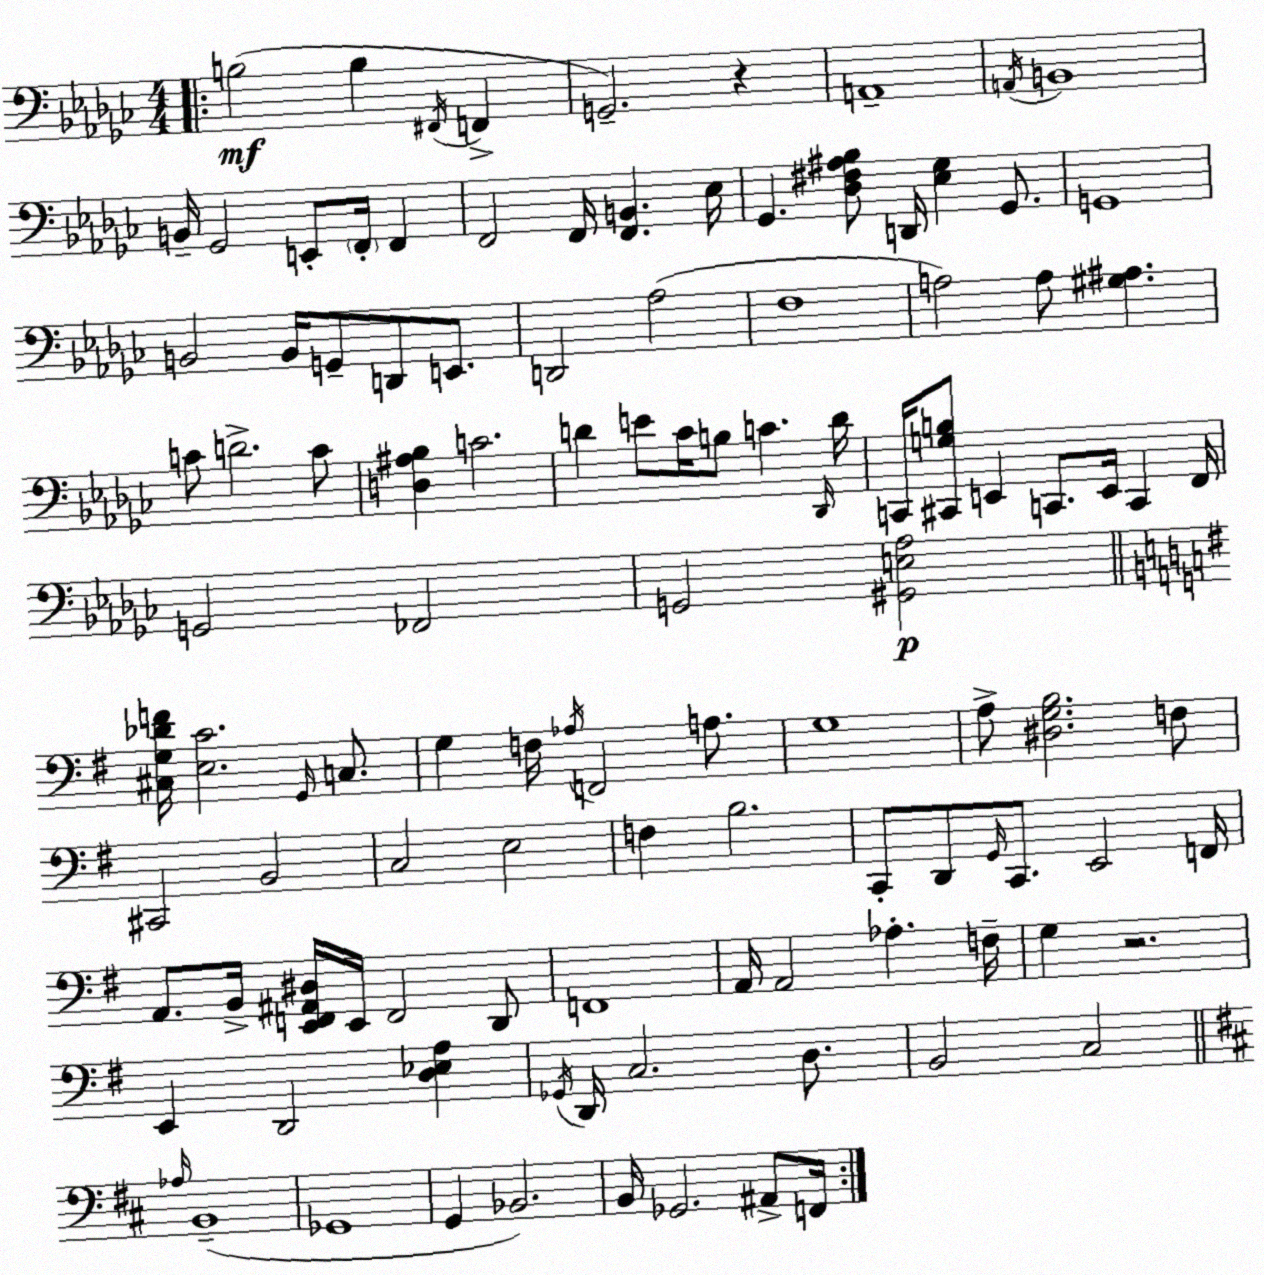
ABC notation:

X:1
T:
M:4/4
L:1/8
K:Ebm clef=bass
|: (!mf!=B,4 =B,2 {/^F,,/2} !accent!=F,,2 | !tenuto!=G,,6) z2 | !tenuto!=A,,8 | {/=A,,/2} =B,,8 |
!tenuto!=B,,/2 G,,4 .=E,, .F,,/2 F,,2 | F,,4 F,,/2 [F,,=B,,]3 E,/2 | G,,3 [D,^F,^A,B,] =D,,/2 [E,G,]2 G,,3/2 | =G,,8 |
=B,,4 =B,,/2 !tenuto!=G,, =D,, =E,,3/2 | =D,,4 (A,4 | F,8 | =A,4) =A, [^G,^A,]3 |
=C !accent!=D6 =C | [=D,^A,B,]2 =C6 | =D2 =E C/2 =B, =C3 {_D,,/2} =D/2 | =C,,/2 [^C,,=G,=B,] =E,,2 =C,,3/2 =E,,/2 =C,,2 F,,/2 |
=G,,4 _F,,4 | =G,,4 !p![^G,,=E,A,]4 ||
K:Em clef=bass
[^C,G,_D=F]/2 [E,=C]6 {G,,/2} =C,3/2 | G,2 =F,/2 {/_A,/2} =F,,4 =A,3/2 | G,8 | !accent!A, [^D,G,B,]6 =F, |
^C,,4 B,,4 | C,4 E,4 | =F,2 B,6 | .C,, D,, {G,,/2} C,,3/2 E,,4 =F,,/2 |
A,,3/2 !accent!B,,/2 [E,,=F,,^A,,^D,]/2 E,,/2 =F,,4 =D,, | =F,,8 | A,,/2 A,,4 ._A,3 !tenuto!=F,/2 | G,2 z6 |
E,,2 D,,4 [D,_E,A,]2 | {/_G,,/2} D,,/2 C,6 D,3/2 | B,,4 C,4 ||
K:Bm clef=bass
{_A,/2} (!tenuto!B,,8 | _G,,8 | G,,2 _B,,6) | B,,/2 _G,,6 !accent!^A,, =F,,/2 :|